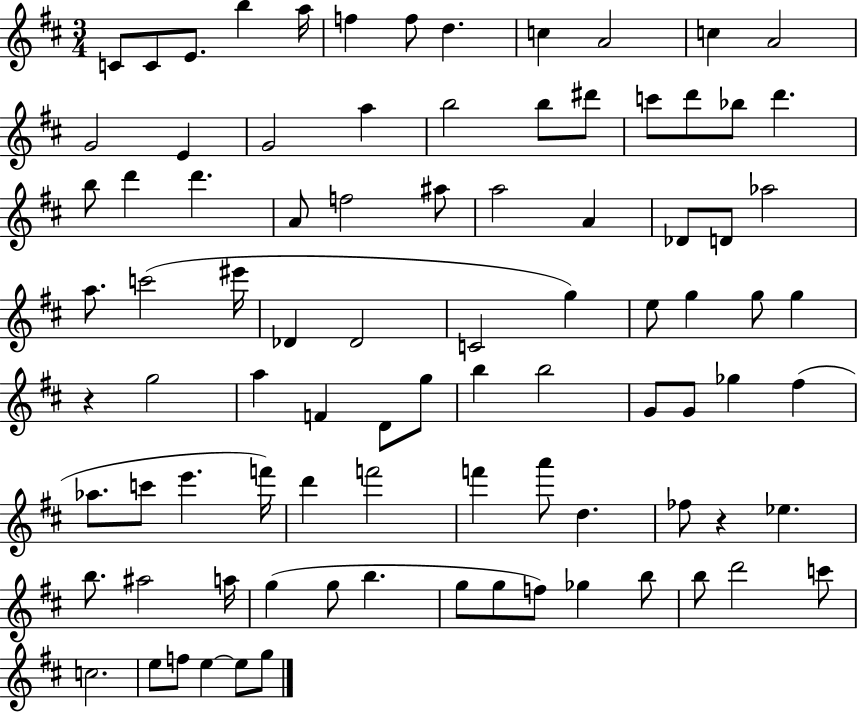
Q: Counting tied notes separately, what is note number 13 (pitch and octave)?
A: G4